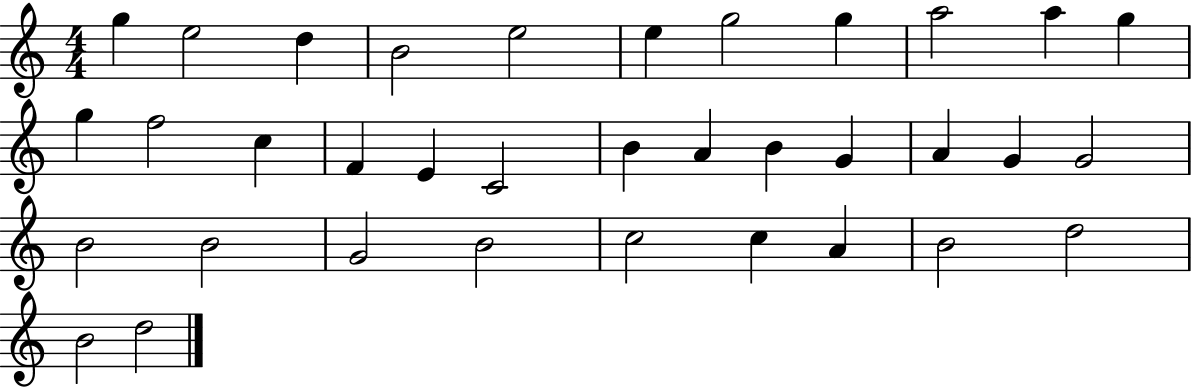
G5/q E5/h D5/q B4/h E5/h E5/q G5/h G5/q A5/h A5/q G5/q G5/q F5/h C5/q F4/q E4/q C4/h B4/q A4/q B4/q G4/q A4/q G4/q G4/h B4/h B4/h G4/h B4/h C5/h C5/q A4/q B4/h D5/h B4/h D5/h